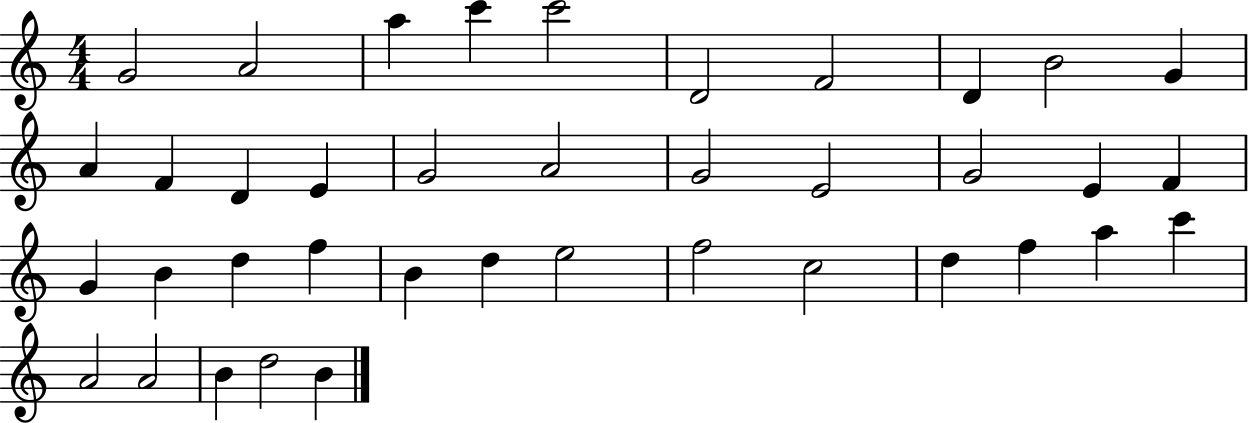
{
  \clef treble
  \numericTimeSignature
  \time 4/4
  \key c \major
  g'2 a'2 | a''4 c'''4 c'''2 | d'2 f'2 | d'4 b'2 g'4 | \break a'4 f'4 d'4 e'4 | g'2 a'2 | g'2 e'2 | g'2 e'4 f'4 | \break g'4 b'4 d''4 f''4 | b'4 d''4 e''2 | f''2 c''2 | d''4 f''4 a''4 c'''4 | \break a'2 a'2 | b'4 d''2 b'4 | \bar "|."
}